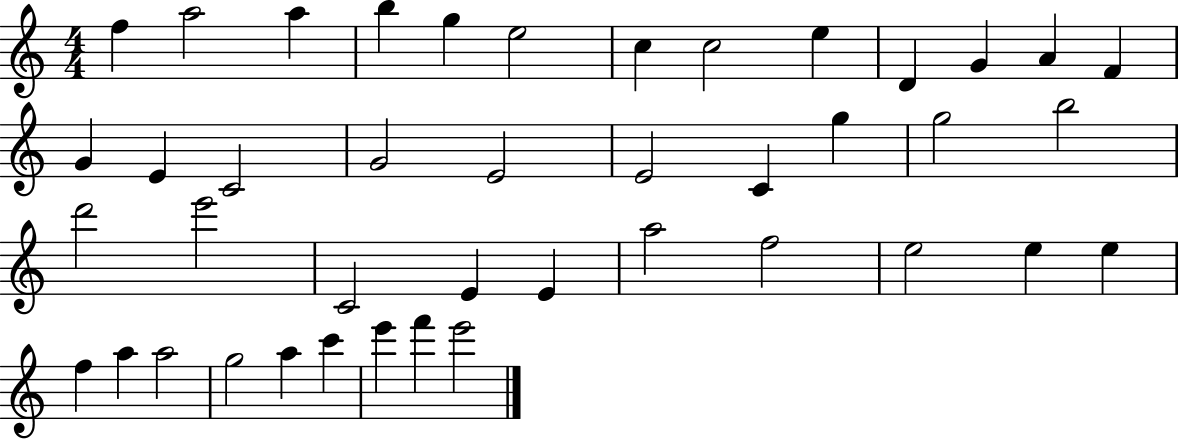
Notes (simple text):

F5/q A5/h A5/q B5/q G5/q E5/h C5/q C5/h E5/q D4/q G4/q A4/q F4/q G4/q E4/q C4/h G4/h E4/h E4/h C4/q G5/q G5/h B5/h D6/h E6/h C4/h E4/q E4/q A5/h F5/h E5/h E5/q E5/q F5/q A5/q A5/h G5/h A5/q C6/q E6/q F6/q E6/h